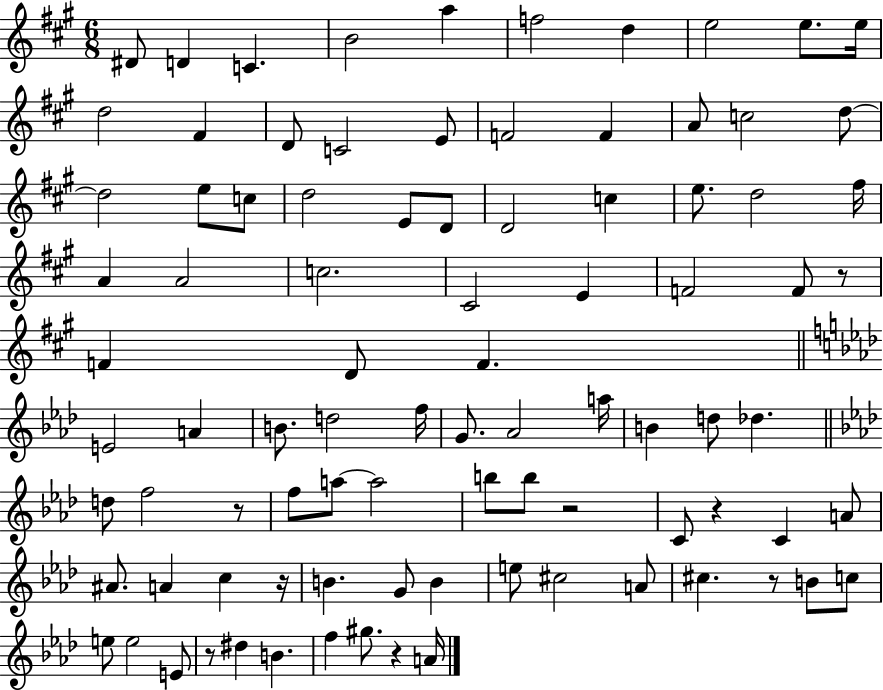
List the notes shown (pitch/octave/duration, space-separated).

D#4/e D4/q C4/q. B4/h A5/q F5/h D5/q E5/h E5/e. E5/s D5/h F#4/q D4/e C4/h E4/e F4/h F4/q A4/e C5/h D5/e D5/h E5/e C5/e D5/h E4/e D4/e D4/h C5/q E5/e. D5/h F#5/s A4/q A4/h C5/h. C#4/h E4/q F4/h F4/e R/e F4/q D4/e F4/q. E4/h A4/q B4/e. D5/h F5/s G4/e. Ab4/h A5/s B4/q D5/e Db5/q. D5/e F5/h R/e F5/e A5/e A5/h B5/e B5/e R/h C4/e R/q C4/q A4/e A#4/e. A4/q C5/q R/s B4/q. G4/e B4/q E5/e C#5/h A4/e C#5/q. R/e B4/e C5/e E5/e E5/h E4/e R/e D#5/q B4/q. F5/q G#5/e. R/q A4/s